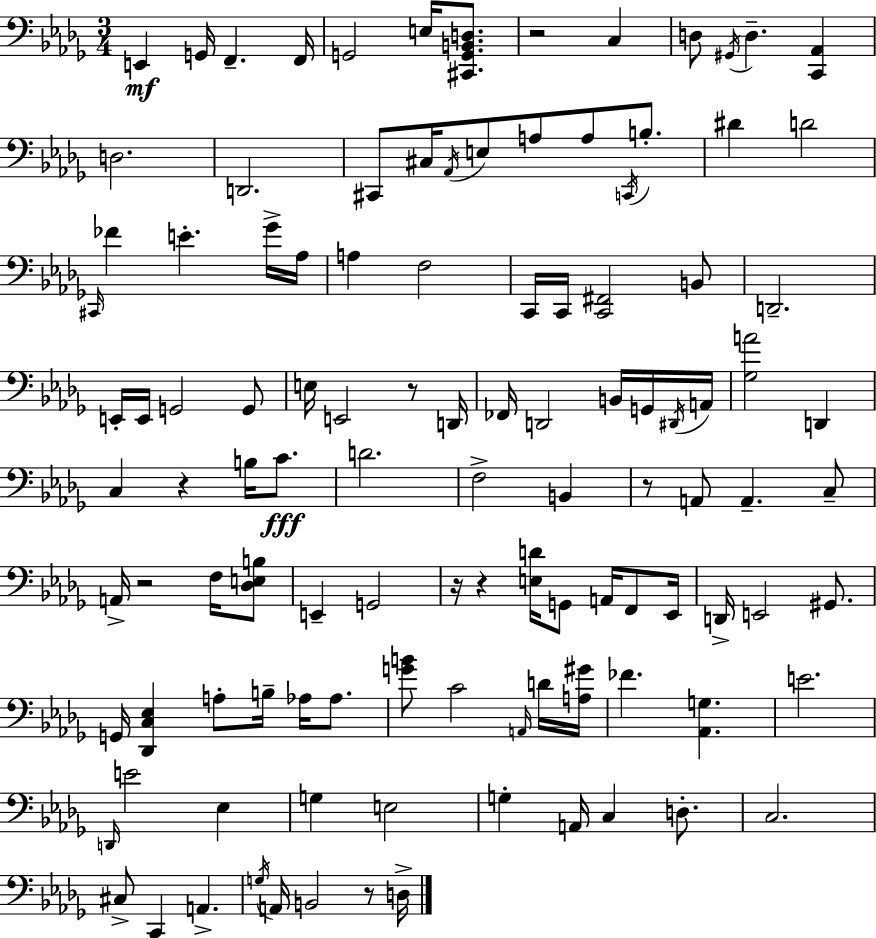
X:1
T:
M:3/4
L:1/8
K:Bbm clef=bass
!mf!=E,,2 =G,,/2 !tenuto!F,,3 F,,/2 | =G,,4 =E,/2 [^C,,=G,,=B,,=D,]3/2 | z4 C,2 | =D, {/^G,,/2} !tenuto!=D,3 [C,,A,,]2 |
=D,6 | =D,,6 | ^C,, ^C,/2 {/A,,/2} =E, =A, =A, {/=C,,/2} .=B,3/2 | ^D2 =D4 |
{^C,,/2} _F2 .=E3 !accent!G/2 A,/2 | =A,2 F,4 | C,,/2 C,,/2 [C,,^F,,]4 =B,, | !tenuto!=D,,6 |
.=E,,/2 =E,,/2 =G,,4 =G,, | =E,/2 =E,,4 z =D,,/2 | _F,,/2 =D,,4 =B,,/2 =G,,/2 {/^D,,/2} =A,,/2 | [G,=A]4 =D,,2 |
C,2 z2 =B,/2 !fff!C3/2 | =D6 | !accent!F,4 =B,,2 | z =A,, !tenuto!=A,,3 !tenuto!C, |
!accent!=A,,/2 z4 F,/2 [D,=E,=B,] | !tenuto!=E,,2 =G,,4 | z/2 z2 [=E,=D]/2 =G,, =A,,/2 F,, _E,,/2 | !accent!=D,,/2 =E,,4 ^G,,3/2 |
=G,,/2 [D,,C,E,]2 .=A, !tenuto!=B,/2 _A,/2 _A,3/2 | [=G=B] C4 {=A,,/2} =D/2 [=A,^G]/2 | _F3 [A,,=G,]3 | =E6 |
{=D,,/2} =E4 _E,2 | =G,2 =E,4 | .=G,2 =A,,/2 C,2 .=D,3/2 | C,6 |
!accent!^C, =C,,2 !accent!=A,,3 | {/=G,/2} =A,,/2 =B,,4 z !accent!=D,/2 |]